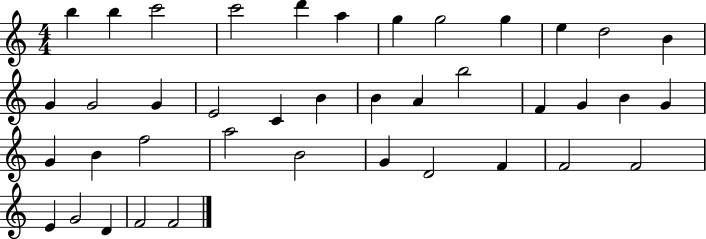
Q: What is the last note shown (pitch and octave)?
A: F4